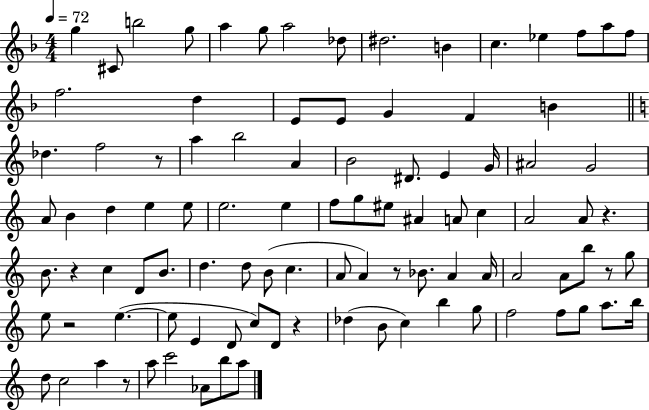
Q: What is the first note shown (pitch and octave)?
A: G5